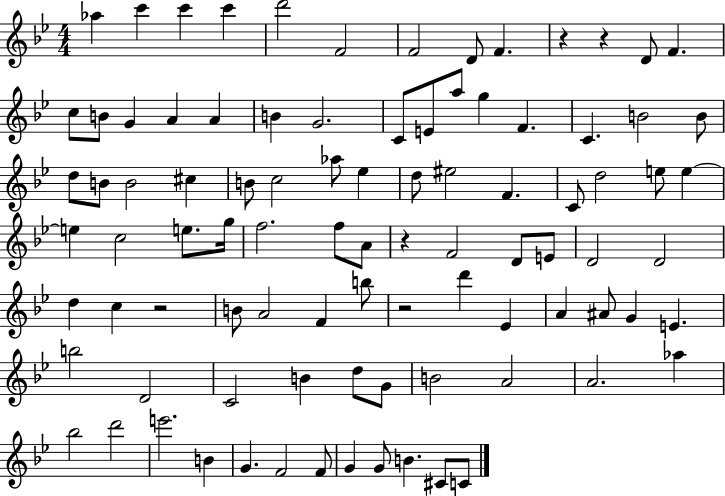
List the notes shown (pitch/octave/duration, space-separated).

Ab5/q C6/q C6/q C6/q D6/h F4/h F4/h D4/e F4/q. R/q R/q D4/e F4/q. C5/e B4/e G4/q A4/q A4/q B4/q G4/h. C4/e E4/e A5/e G5/q F4/q. C4/q. B4/h B4/e D5/e B4/e B4/h C#5/q B4/e C5/h Ab5/e Eb5/q D5/e E#5/h F4/q. C4/e D5/h E5/e E5/q E5/q C5/h E5/e. G5/s F5/h. F5/e A4/e R/q F4/h D4/e E4/e D4/h D4/h D5/q C5/q R/h B4/e A4/h F4/q B5/e R/h D6/q Eb4/q A4/q A#4/e G4/q E4/q. B5/h D4/h C4/h B4/q D5/e G4/e B4/h A4/h A4/h. Ab5/q Bb5/h D6/h E6/h. B4/q G4/q. F4/h F4/e G4/q G4/e B4/q. C#4/e C4/e